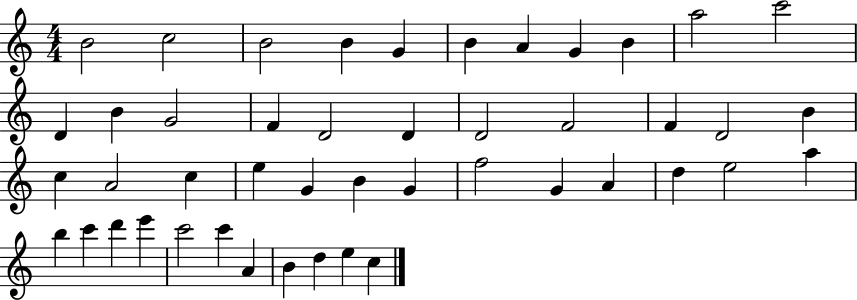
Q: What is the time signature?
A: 4/4